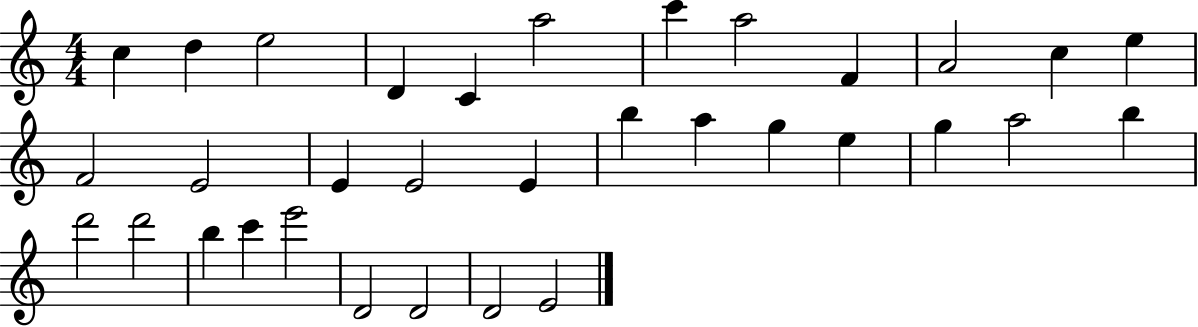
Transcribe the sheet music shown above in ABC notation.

X:1
T:
M:4/4
L:1/8
K:C
c2 d2 e4 | D2 C2 a4 | c'2 a4 F2 | A4 c2 e2 |
F4 E4 | E2 E4 E2 | b2 a2 g2 e2 | g2 a4 b2 |
d'4 d'4 | b2 c'2 e'4 | D4 D4 | D4 E4 |]